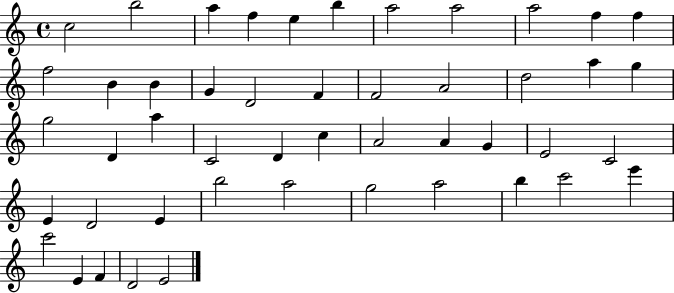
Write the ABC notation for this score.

X:1
T:
M:C
L:1/8
K:C
c4 b4 | a2 f2 e2 b2 | a4 a4 | a4 f2 f2 |
f4 B2 B2 | G2 D4 F2 | F4 A4 | d4 a2 g2 |
g4 D2 a2 | C4 D2 c2 | A4 A2 G2 | E4 C4 |
E2 D4 E2 | b4 a4 | g4 a4 | b2 c'4 e'2 |
c'4 E2 F2 | D4 E4 |]